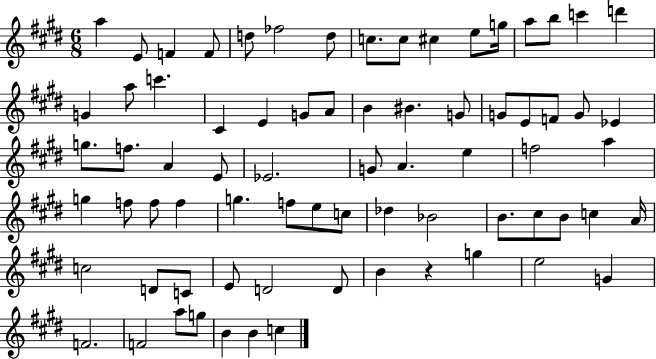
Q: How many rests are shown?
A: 1